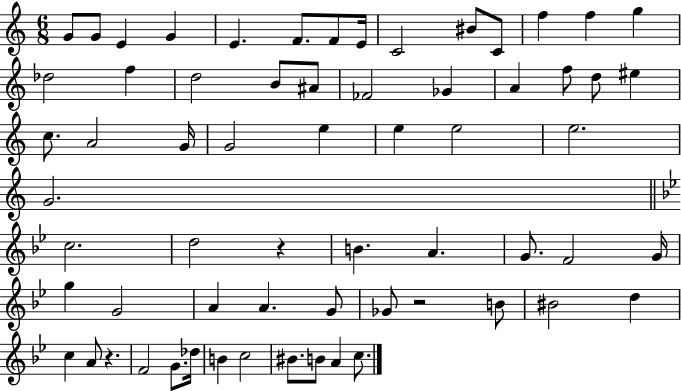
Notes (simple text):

G4/e G4/e E4/q G4/q E4/q. F4/e. F4/e E4/s C4/h B#4/e C4/e F5/q F5/q G5/q Db5/h F5/q D5/h B4/e A#4/e Fb4/h Gb4/q A4/q F5/e D5/e E#5/q C5/e. A4/h G4/s G4/h E5/q E5/q E5/h E5/h. G4/h. C5/h. D5/h R/q B4/q. A4/q. G4/e. F4/h G4/s G5/q G4/h A4/q A4/q. G4/e Gb4/e R/h B4/e B#4/h D5/q C5/q A4/e R/q. F4/h G4/e. Db5/s B4/q C5/h B#4/e. B4/e A4/q C5/e.